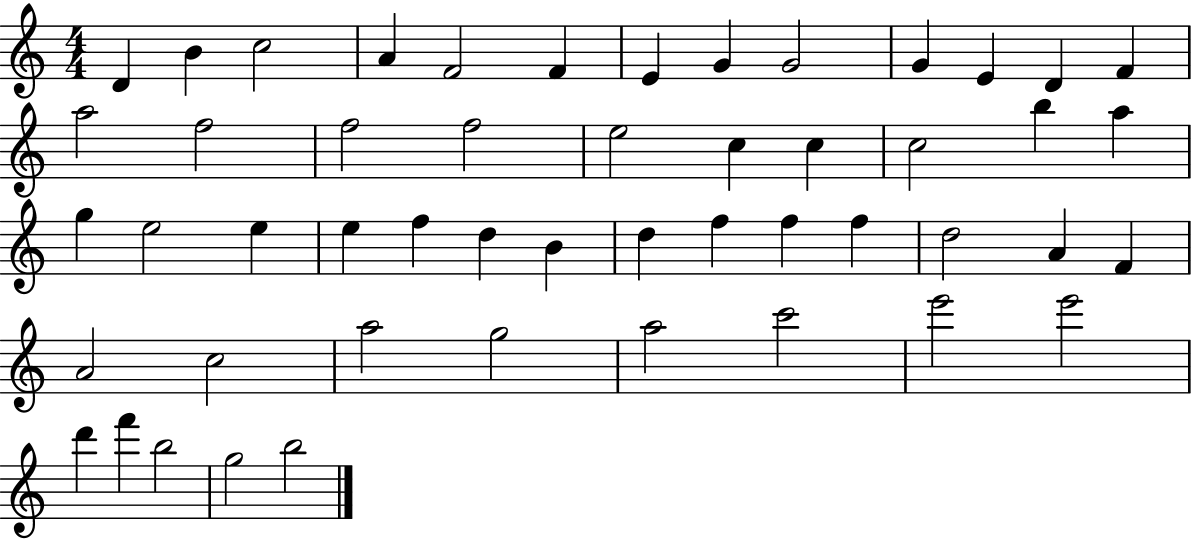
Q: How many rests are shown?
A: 0